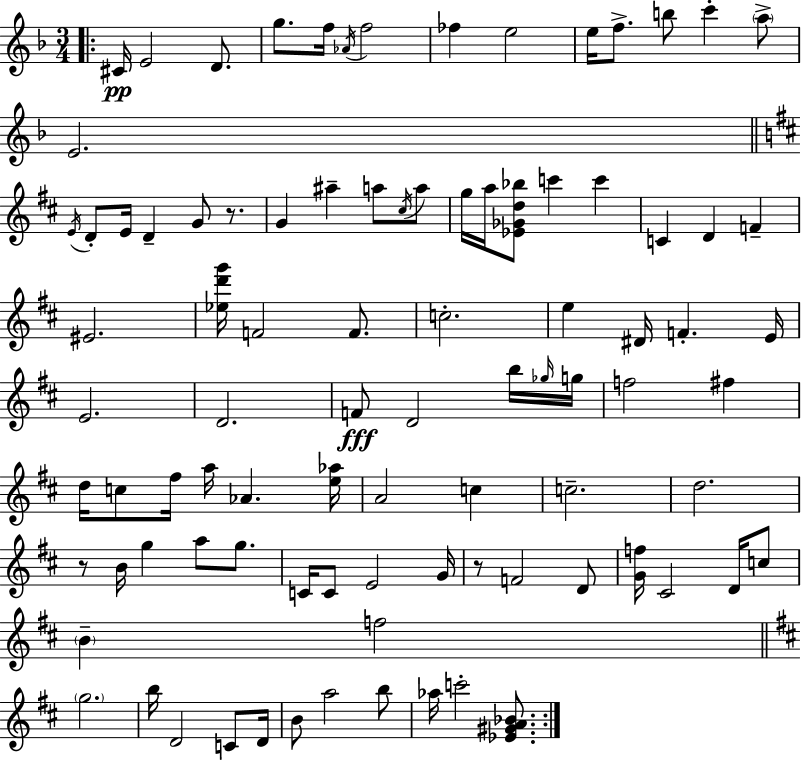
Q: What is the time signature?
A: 3/4